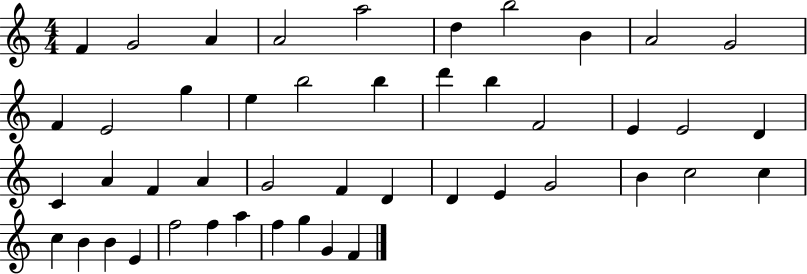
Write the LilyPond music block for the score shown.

{
  \clef treble
  \numericTimeSignature
  \time 4/4
  \key c \major
  f'4 g'2 a'4 | a'2 a''2 | d''4 b''2 b'4 | a'2 g'2 | \break f'4 e'2 g''4 | e''4 b''2 b''4 | d'''4 b''4 f'2 | e'4 e'2 d'4 | \break c'4 a'4 f'4 a'4 | g'2 f'4 d'4 | d'4 e'4 g'2 | b'4 c''2 c''4 | \break c''4 b'4 b'4 e'4 | f''2 f''4 a''4 | f''4 g''4 g'4 f'4 | \bar "|."
}